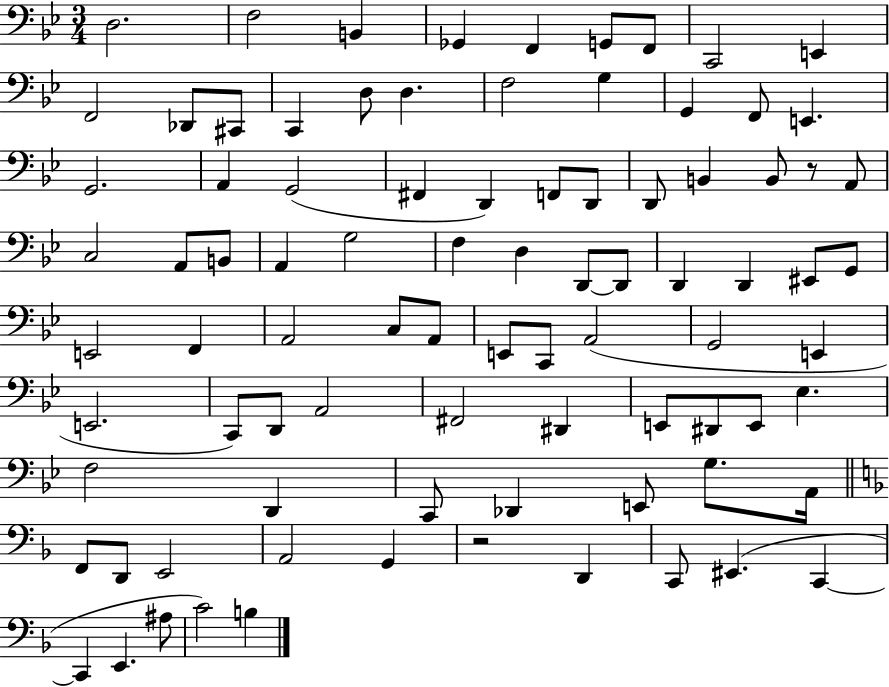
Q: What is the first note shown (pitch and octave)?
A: D3